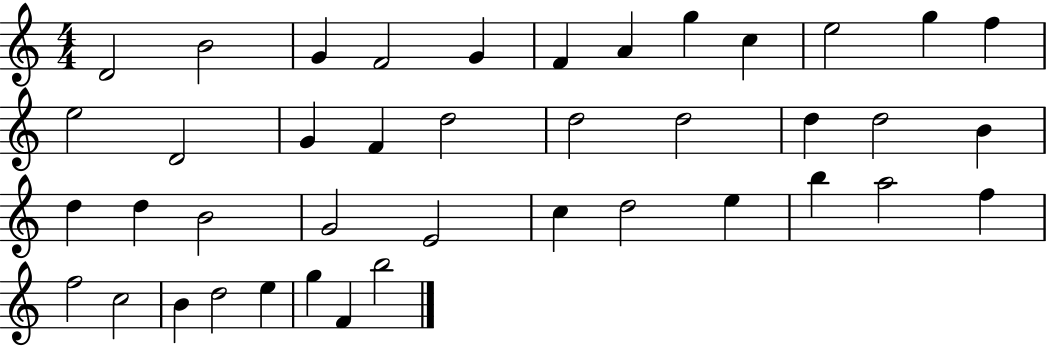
X:1
T:
M:4/4
L:1/8
K:C
D4 B4 | G2 F4 G2 | F2 A2 g2 c2 | e4 g2 f2 |
e4 D4 | G2 F2 d4 | d4 d4 | d2 d4 B2 |
d2 d2 B4 | G4 E4 | c2 d4 e2 | b2 a4 f2 |
f4 c4 | B2 d4 e2 | g2 F2 b4 |]